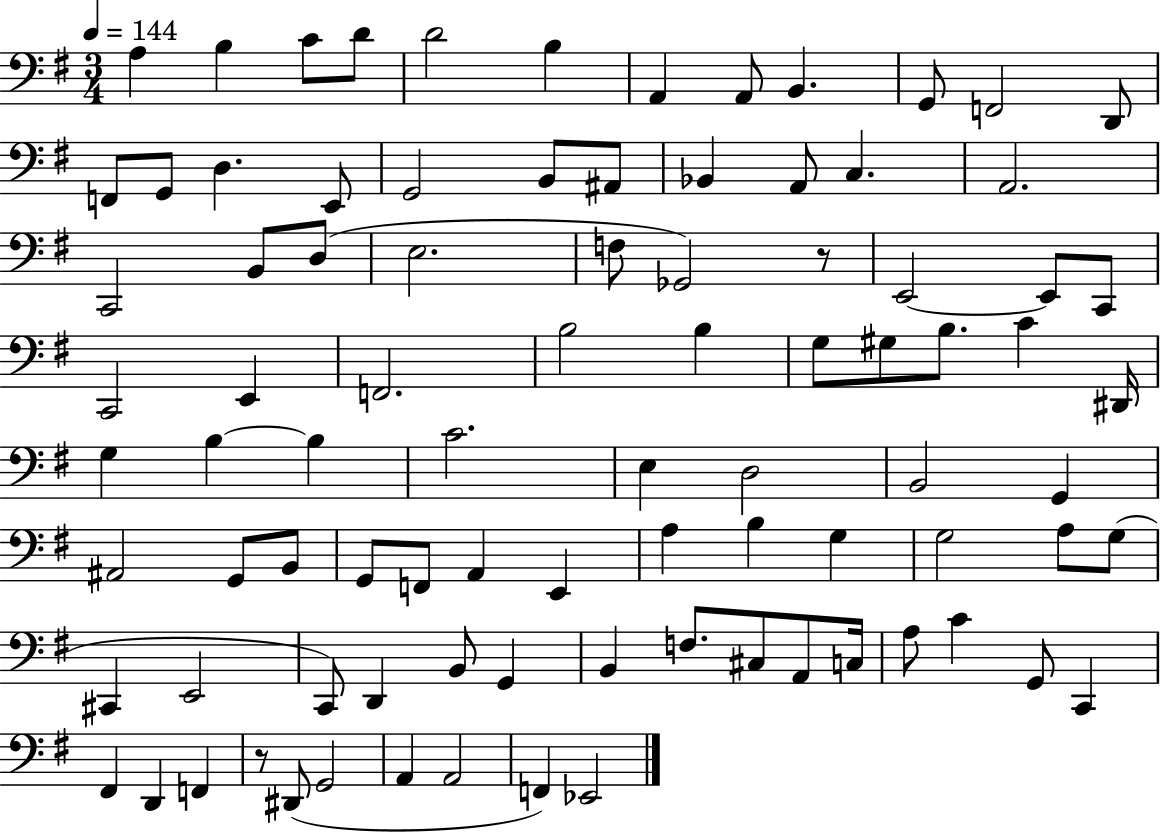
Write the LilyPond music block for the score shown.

{
  \clef bass
  \numericTimeSignature
  \time 3/4
  \key g \major
  \tempo 4 = 144
  a4 b4 c'8 d'8 | d'2 b4 | a,4 a,8 b,4. | g,8 f,2 d,8 | \break f,8 g,8 d4. e,8 | g,2 b,8 ais,8 | bes,4 a,8 c4. | a,2. | \break c,2 b,8 d8( | e2. | f8 ges,2) r8 | e,2~ e,8 c,8 | \break c,2 e,4 | f,2. | b2 b4 | g8 gis8 b8. c'4 dis,16 | \break g4 b4~ b4 | c'2. | e4 d2 | b,2 g,4 | \break ais,2 g,8 b,8 | g,8 f,8 a,4 e,4 | a4 b4 g4 | g2 a8 g8( | \break cis,4 e,2 | c,8) d,4 b,8 g,4 | b,4 f8. cis8 a,8 c16 | a8 c'4 g,8 c,4 | \break fis,4 d,4 f,4 | r8 dis,8( g,2 | a,4 a,2 | f,4) ees,2 | \break \bar "|."
}